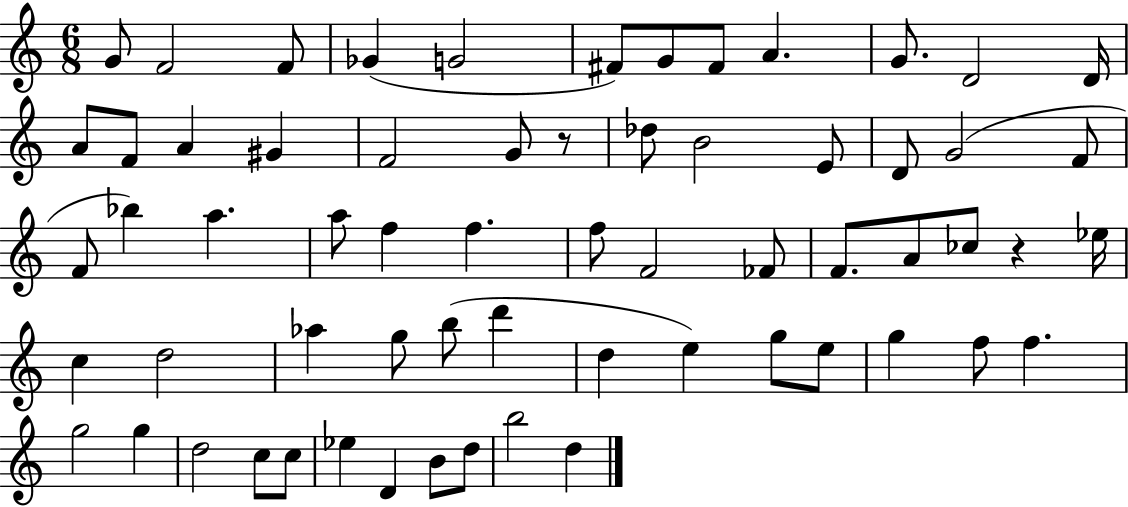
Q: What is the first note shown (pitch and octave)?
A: G4